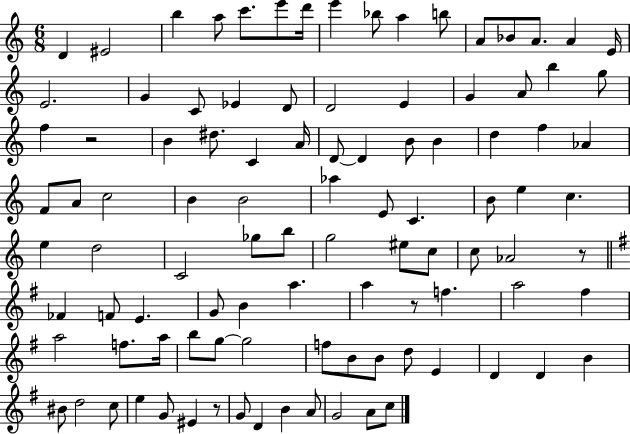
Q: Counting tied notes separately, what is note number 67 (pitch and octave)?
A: A5